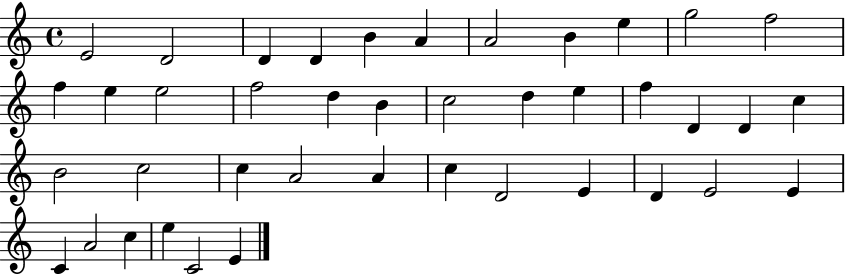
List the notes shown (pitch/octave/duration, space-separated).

E4/h D4/h D4/q D4/q B4/q A4/q A4/h B4/q E5/q G5/h F5/h F5/q E5/q E5/h F5/h D5/q B4/q C5/h D5/q E5/q F5/q D4/q D4/q C5/q B4/h C5/h C5/q A4/h A4/q C5/q D4/h E4/q D4/q E4/h E4/q C4/q A4/h C5/q E5/q C4/h E4/q